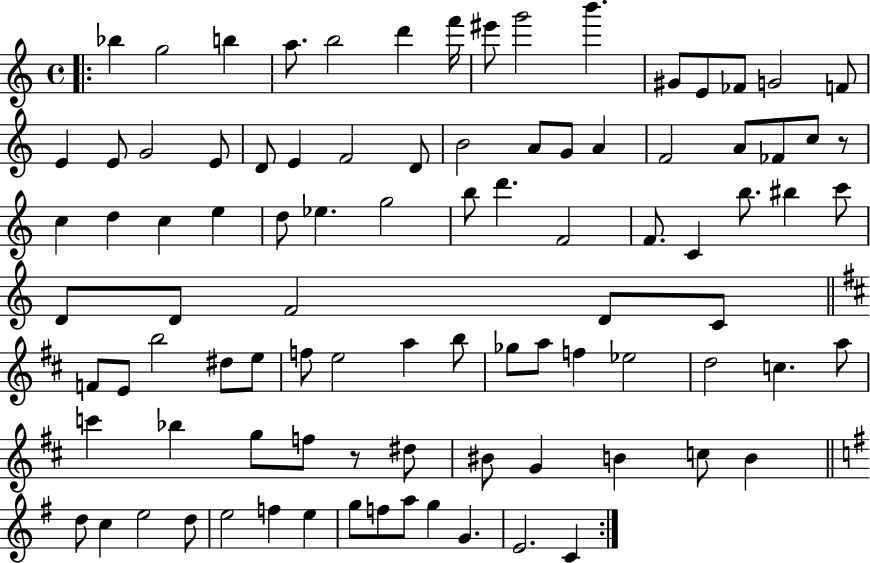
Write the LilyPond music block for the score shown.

{
  \clef treble
  \time 4/4
  \defaultTimeSignature
  \key c \major
  \repeat volta 2 { \bar ".|:" bes''4 g''2 b''4 | a''8. b''2 d'''4 f'''16 | eis'''8 g'''2 b'''4. | gis'8 e'8 fes'8 g'2 f'8 | \break e'4 e'8 g'2 e'8 | d'8 e'4 f'2 d'8 | b'2 a'8 g'8 a'4 | f'2 a'8 fes'8 c''8 r8 | \break c''4 d''4 c''4 e''4 | d''8 ees''4. g''2 | b''8 d'''4. f'2 | f'8. c'4 b''8. bis''4 c'''8 | \break d'8 d'8 f'2 d'8 c'8 | \bar "||" \break \key d \major f'8 e'8 b''2 dis''8 e''8 | f''8 e''2 a''4 b''8 | ges''8 a''8 f''4 ees''2 | d''2 c''4. a''8 | \break c'''4 bes''4 g''8 f''8 r8 dis''8 | bis'8 g'4 b'4 c''8 b'4 | \bar "||" \break \key g \major d''8 c''4 e''2 d''8 | e''2 f''4 e''4 | g''8 f''8 a''8 g''4 g'4. | e'2. c'4 | \break }
}